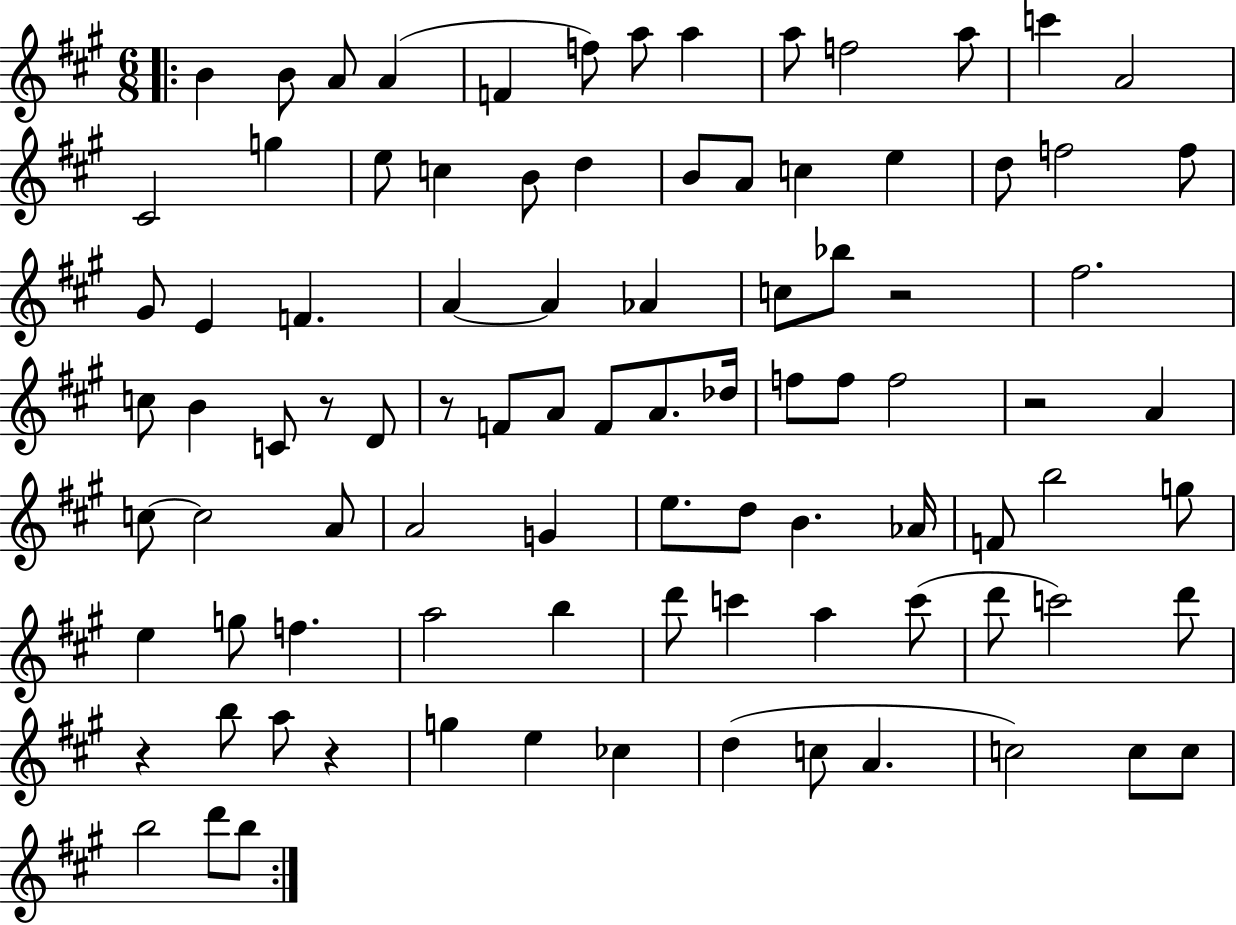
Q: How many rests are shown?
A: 6